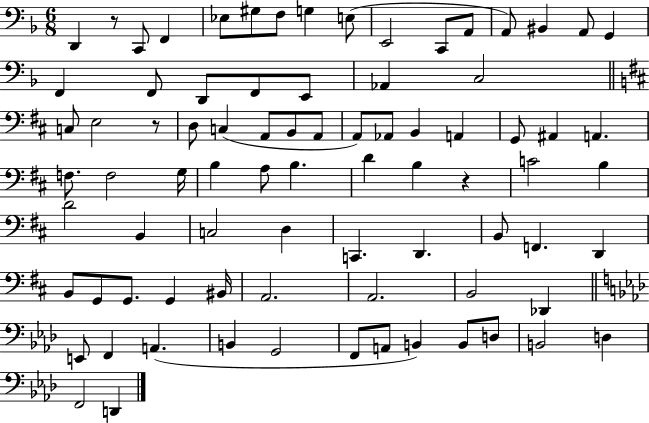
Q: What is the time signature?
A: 6/8